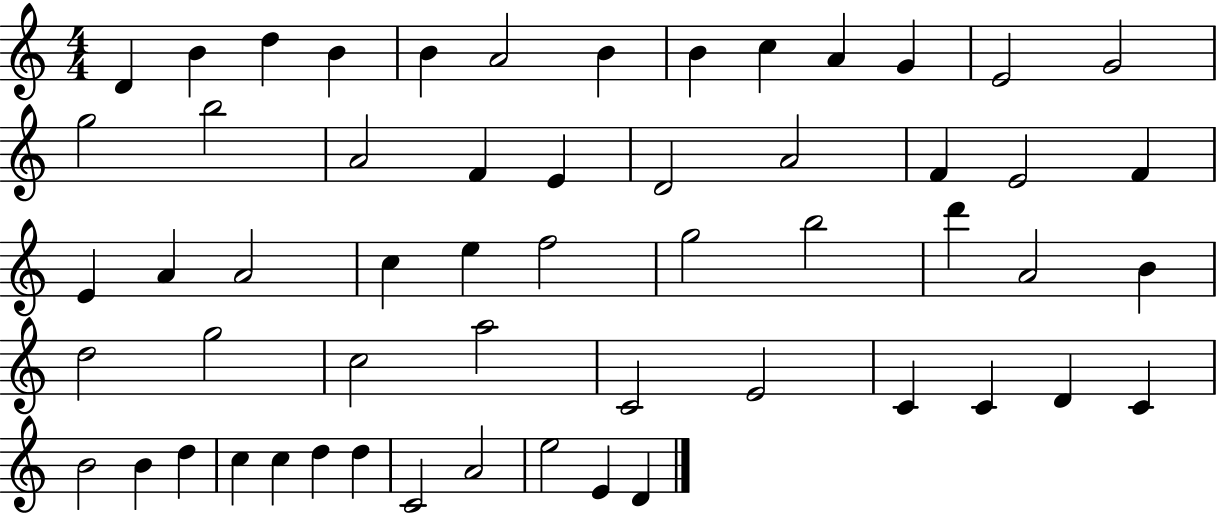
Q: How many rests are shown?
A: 0